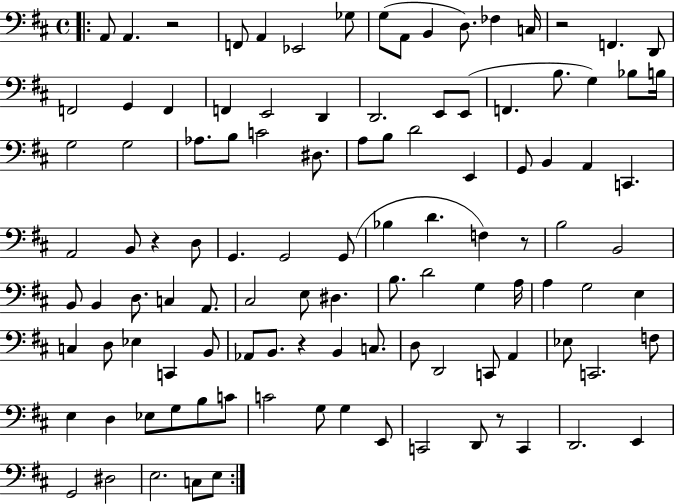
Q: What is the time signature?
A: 4/4